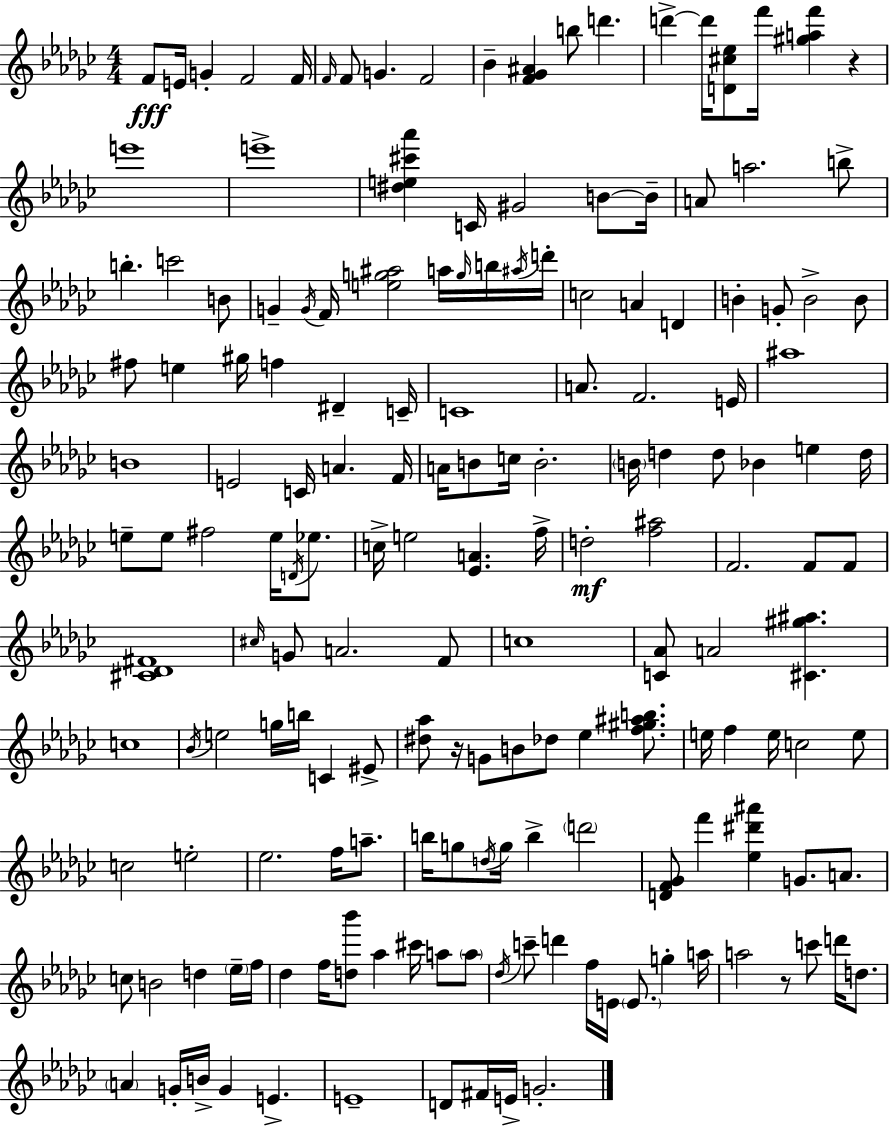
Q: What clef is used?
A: treble